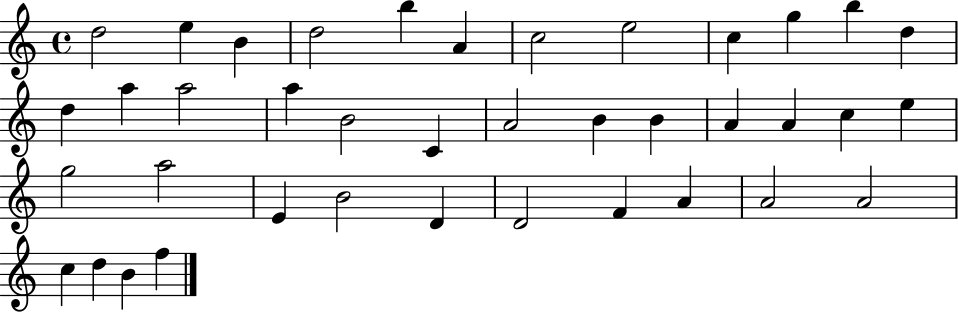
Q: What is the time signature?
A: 4/4